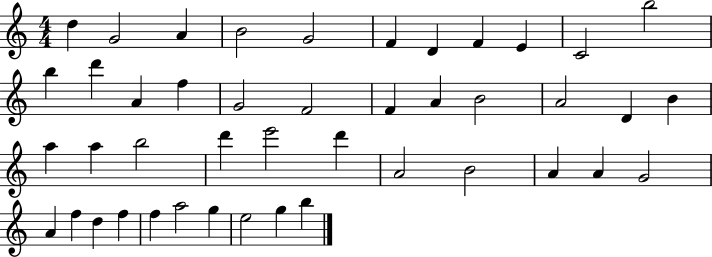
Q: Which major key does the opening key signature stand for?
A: C major